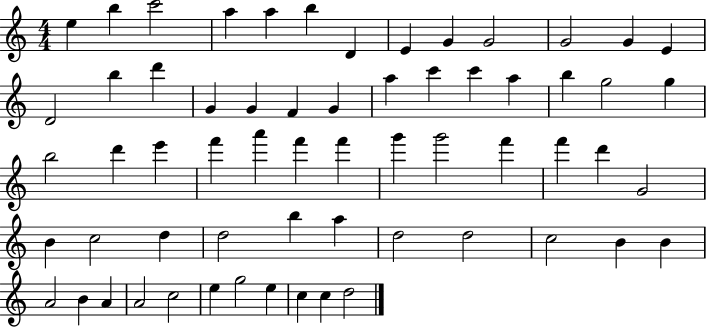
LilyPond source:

{
  \clef treble
  \numericTimeSignature
  \time 4/4
  \key c \major
  e''4 b''4 c'''2 | a''4 a''4 b''4 d'4 | e'4 g'4 g'2 | g'2 g'4 e'4 | \break d'2 b''4 d'''4 | g'4 g'4 f'4 g'4 | a''4 c'''4 c'''4 a''4 | b''4 g''2 g''4 | \break b''2 d'''4 e'''4 | f'''4 a'''4 f'''4 f'''4 | g'''4 g'''2 f'''4 | f'''4 d'''4 g'2 | \break b'4 c''2 d''4 | d''2 b''4 a''4 | d''2 d''2 | c''2 b'4 b'4 | \break a'2 b'4 a'4 | a'2 c''2 | e''4 g''2 e''4 | c''4 c''4 d''2 | \break \bar "|."
}